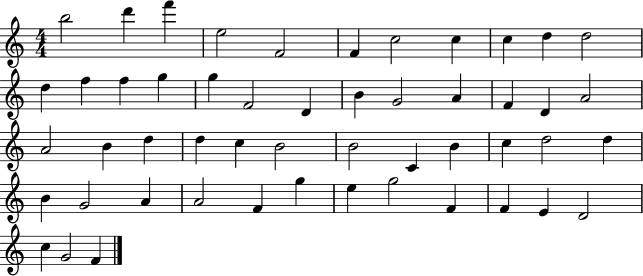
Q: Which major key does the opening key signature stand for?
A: C major